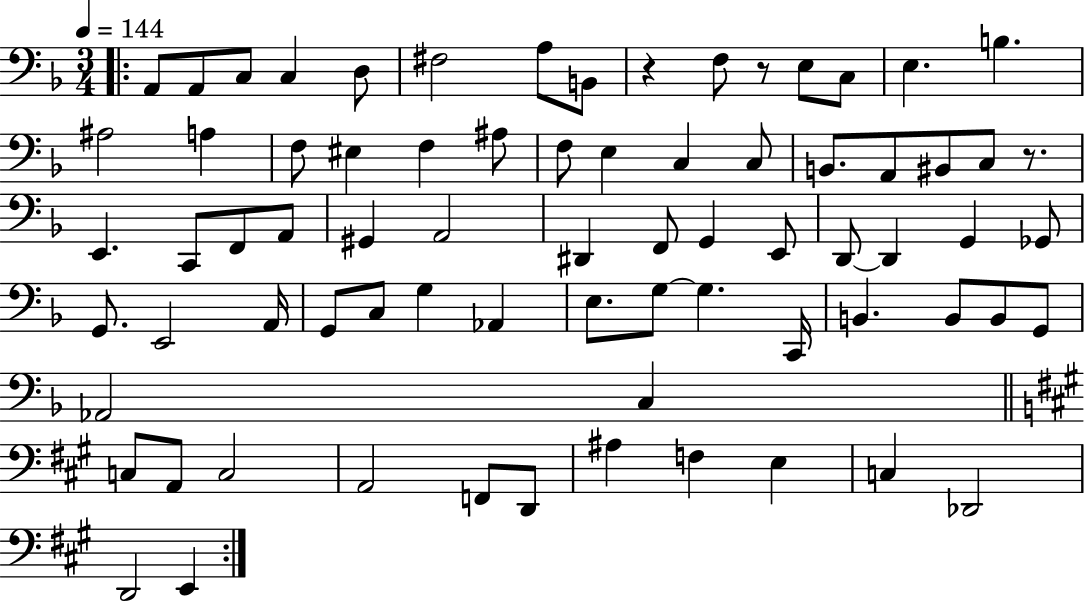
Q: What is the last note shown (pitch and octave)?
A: E2